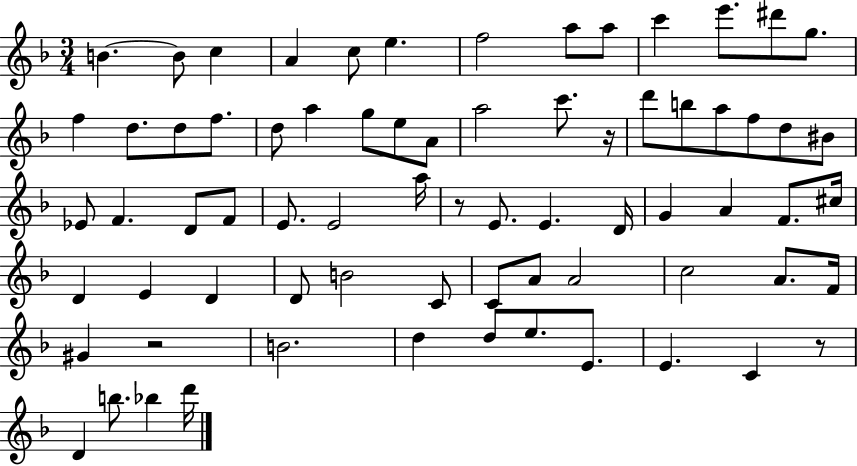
{
  \clef treble
  \numericTimeSignature
  \time 3/4
  \key f \major
  b'4.~ b'8 c''4 | a'4 c''8 e''4. | f''2 a''8 a''8 | c'''4 e'''8. dis'''8 g''8. | \break f''4 d''8. d''8 f''8. | d''8 a''4 g''8 e''8 a'8 | a''2 c'''8. r16 | d'''8 b''8 a''8 f''8 d''8 bis'8 | \break ees'8 f'4. d'8 f'8 | e'8. e'2 a''16 | r8 e'8. e'4. d'16 | g'4 a'4 f'8. cis''16 | \break d'4 e'4 d'4 | d'8 b'2 c'8 | c'8 a'8 a'2 | c''2 a'8. f'16 | \break gis'4 r2 | b'2. | d''4 d''8 e''8. e'8. | e'4. c'4 r8 | \break d'4 b''8. bes''4 d'''16 | \bar "|."
}